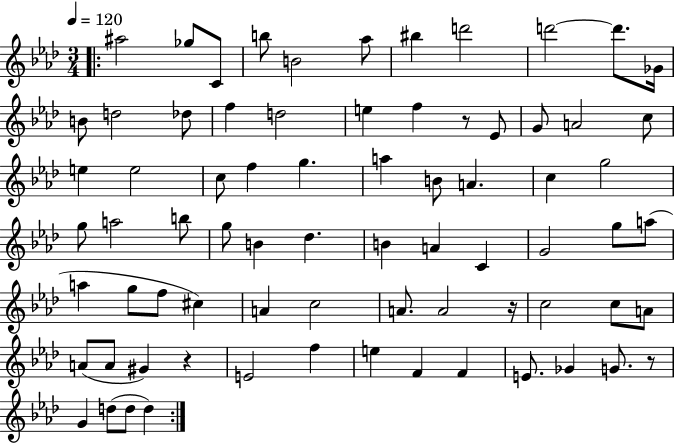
A#5/h Gb5/e C4/e B5/e B4/h Ab5/e B#5/q D6/h D6/h D6/e. Gb4/s B4/e D5/h Db5/e F5/q D5/h E5/q F5/q R/e Eb4/e G4/e A4/h C5/e E5/q E5/h C5/e F5/q G5/q. A5/q B4/e A4/q. C5/q G5/h G5/e A5/h B5/e G5/e B4/q Db5/q. B4/q A4/q C4/q G4/h G5/e A5/e A5/q G5/e F5/e C#5/q A4/q C5/h A4/e. A4/h R/s C5/h C5/e A4/e A4/e A4/e G#4/q R/q E4/h F5/q E5/q F4/q F4/q E4/e. Gb4/q G4/e. R/e G4/q D5/e D5/e D5/q